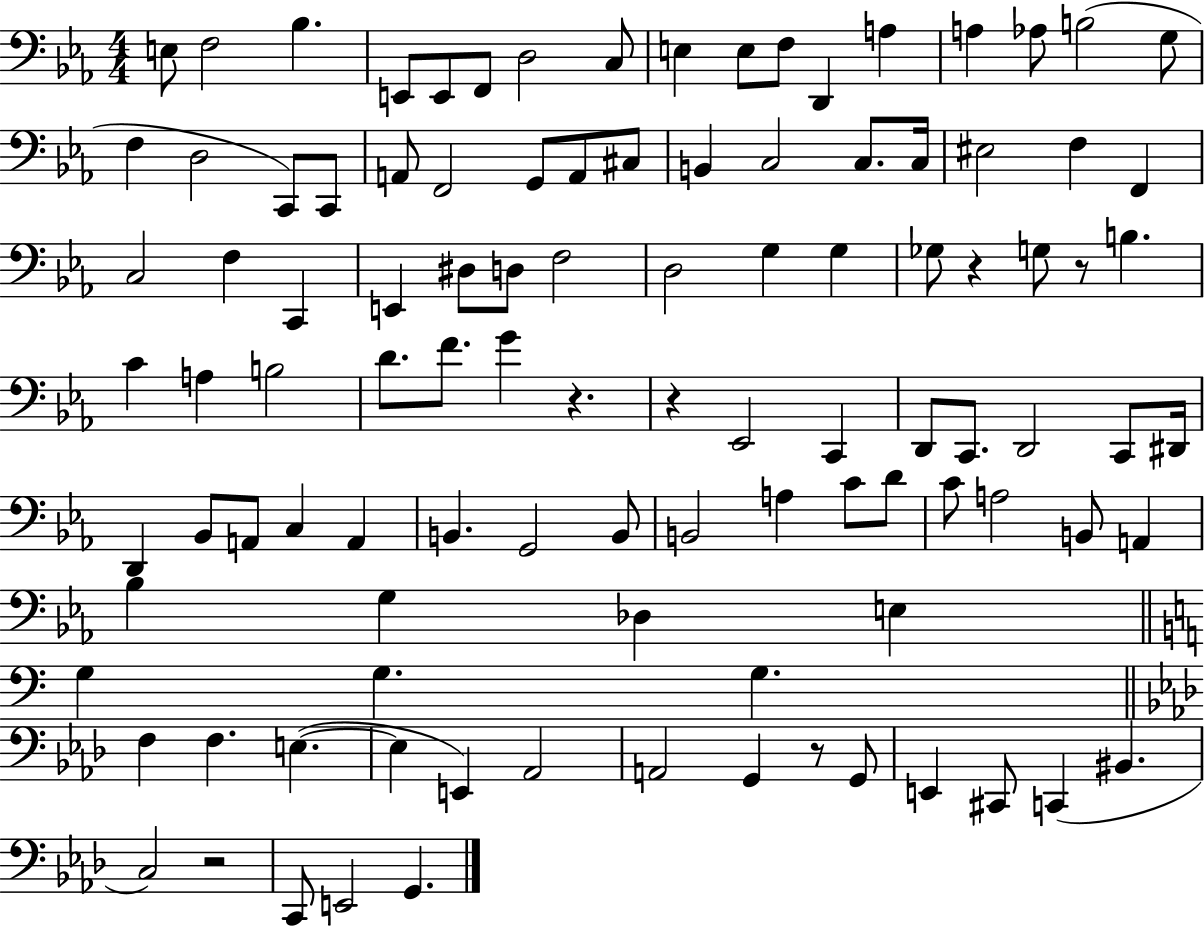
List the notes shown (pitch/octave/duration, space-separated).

E3/e F3/h Bb3/q. E2/e E2/e F2/e D3/h C3/e E3/q E3/e F3/e D2/q A3/q A3/q Ab3/e B3/h G3/e F3/q D3/h C2/e C2/e A2/e F2/h G2/e A2/e C#3/e B2/q C3/h C3/e. C3/s E#3/h F3/q F2/q C3/h F3/q C2/q E2/q D#3/e D3/e F3/h D3/h G3/q G3/q Gb3/e R/q G3/e R/e B3/q. C4/q A3/q B3/h D4/e. F4/e. G4/q R/q. R/q Eb2/h C2/q D2/e C2/e. D2/h C2/e D#2/s D2/q Bb2/e A2/e C3/q A2/q B2/q. G2/h B2/e B2/h A3/q C4/e D4/e C4/e A3/h B2/e A2/q Bb3/q G3/q Db3/q E3/q G3/q G3/q. G3/q. F3/q F3/q. E3/q. E3/q E2/q Ab2/h A2/h G2/q R/e G2/e E2/q C#2/e C2/q B#2/q. C3/h R/h C2/e E2/h G2/q.